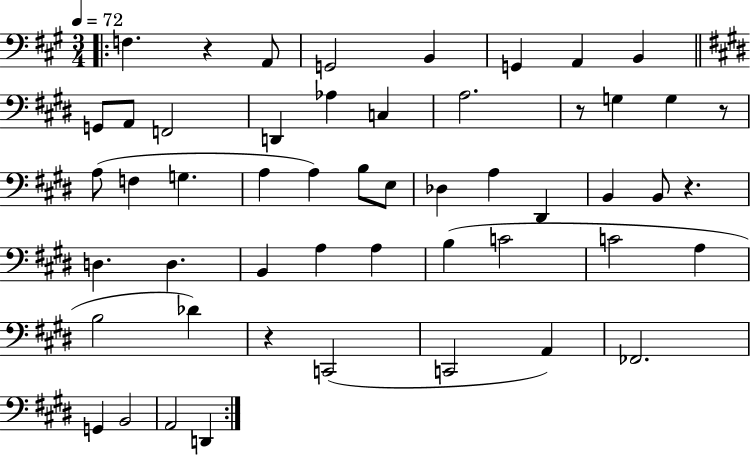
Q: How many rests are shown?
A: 5